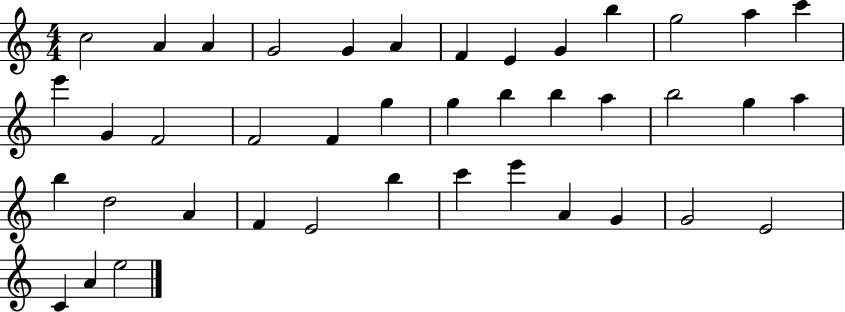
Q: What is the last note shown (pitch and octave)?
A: E5